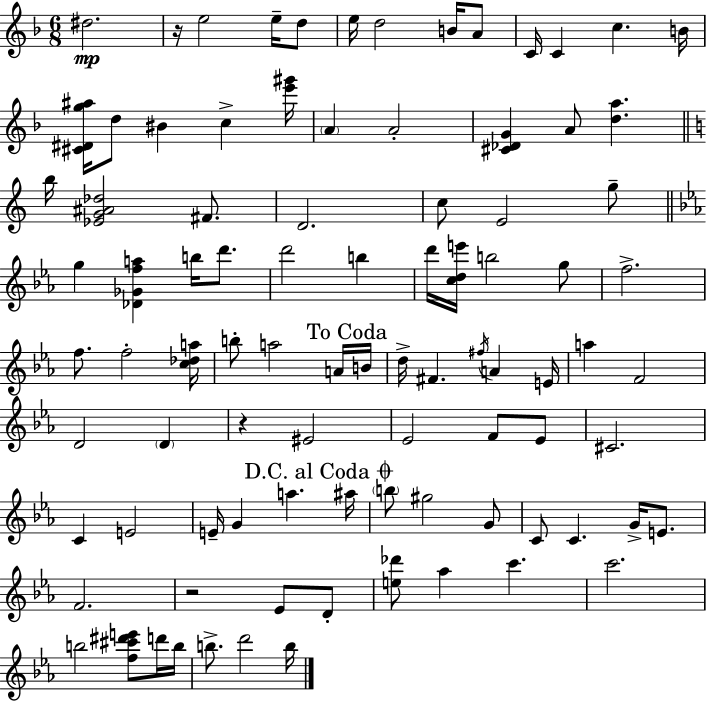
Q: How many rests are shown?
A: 3